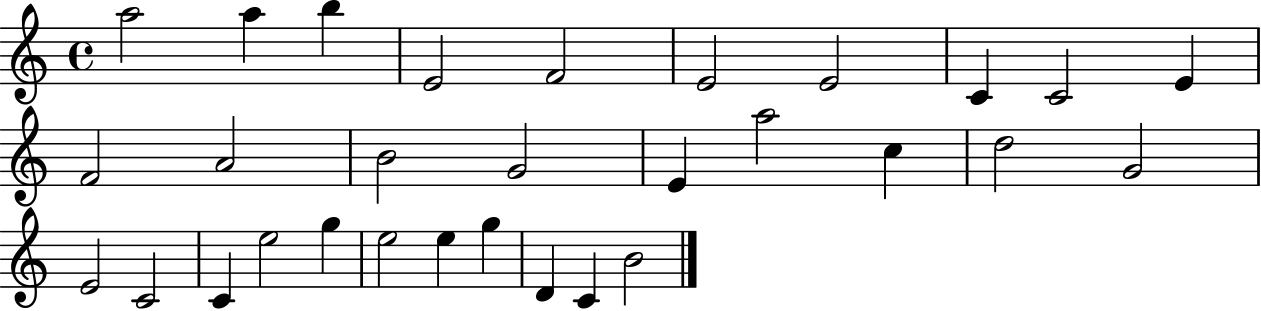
X:1
T:
M:C
L:1/8
K:C
a4 a2 b2 | E4 F4 | E4 E4 | C2 C4 E2 |
F4 A4 | B4 G4 | E2 a4 c2 | d4 G4 |
E4 C4 | C2 e4 g2 | e4 e2 g2 | D2 C2 B4 |]